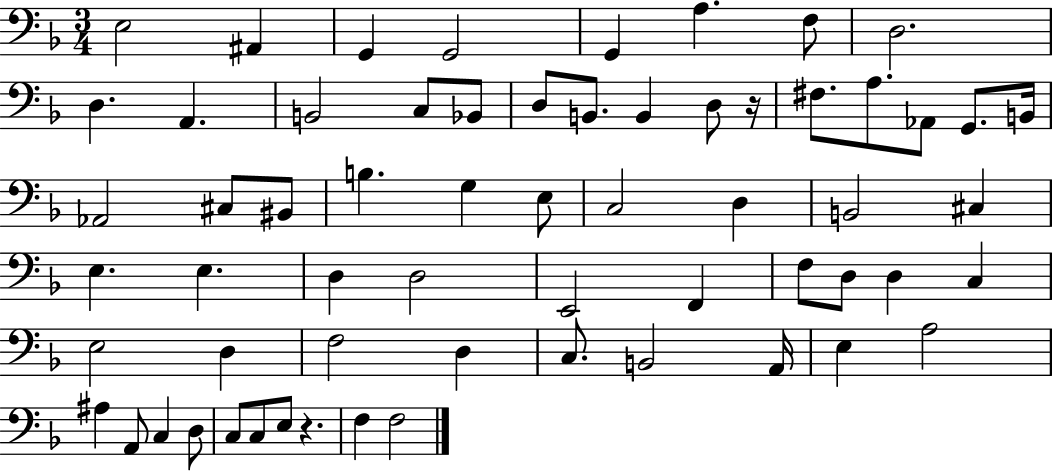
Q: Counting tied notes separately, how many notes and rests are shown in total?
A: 62